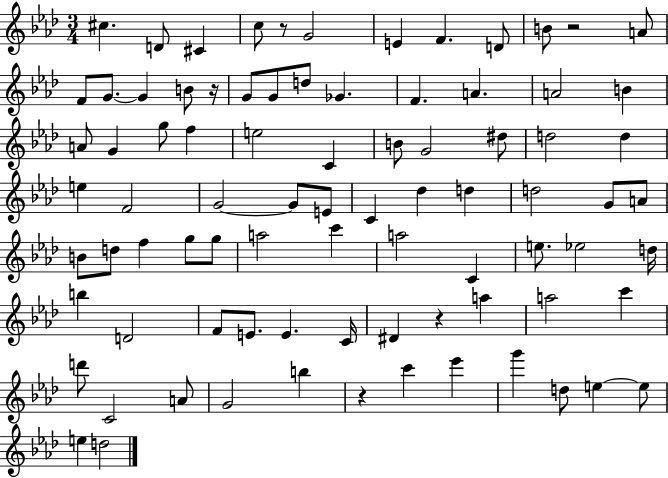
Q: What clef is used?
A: treble